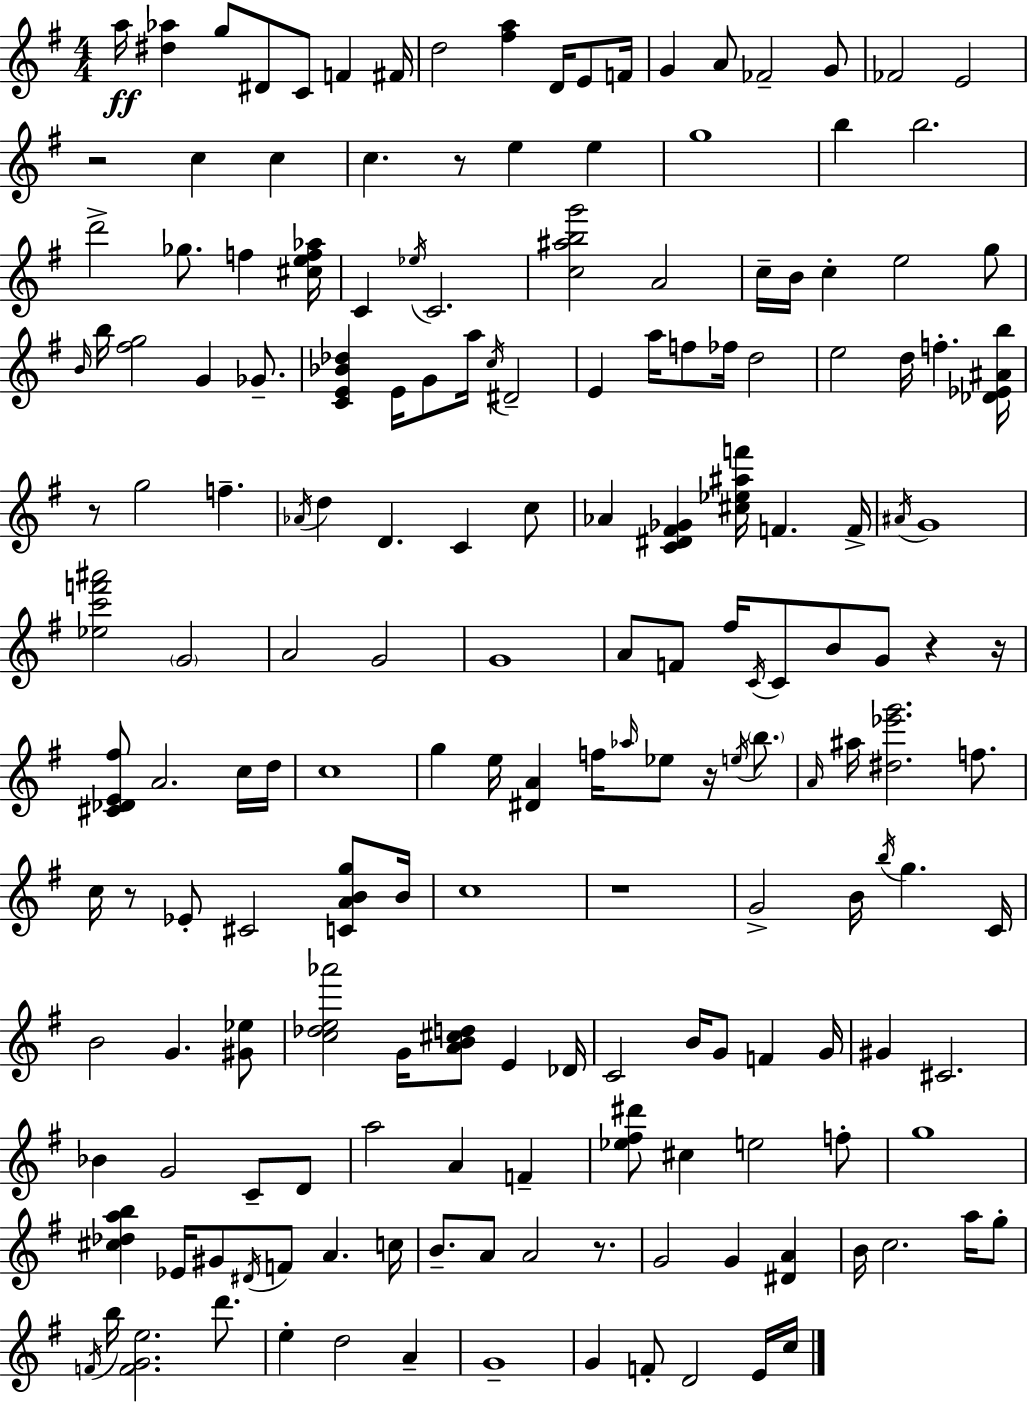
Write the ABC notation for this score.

X:1
T:
M:4/4
L:1/8
K:Em
!ff!a/2 [^d_a]2 g ^D C =F2 ^F/2 | d4 [fa]2 D/2 E =F/2 | G2 A !tenuto!_F4 G | _F4 E4 |
z4 c2 c2 | c3 z e2 e2 | g8 | b2 b6 |
!accent!d'4 _g3/2 =f2 [^ce=f_a]/2 | C2 {/_e/2} C6 | [c^abg']4 =A4 | !tenuto!c/2 B/2 .c2 e4 g |
{B/2} b/2 [fg]4 G2 !tenuto!_G3/2 | [CE_B_d]2 E/2 G a/2 {/c/2} !tenuto!^D4 | E2 a/2 =f _f/2 d4 | e4 d/2 .=f3 [_D_E^Ab]/2 |
z g4 !tenuto!=f3 | {/_A/2} d2 D3 C2 c | _A2 [C^DF_G]2 [^c_e^a=f']/2 =F3 !accent!=F/2 | {/^A/2} G8 |
[_ec'=f'^a']4 G4 | A4 G4 | G8 | A =F ^f/2 {/C/2} C B G z2 z/2 |
[^C_DEf] A6 =c/2 =d/2 | c8 | g2 e/2 [^DA]2 =f/2 {_a/2} _e z/2 {/=e/2} b3/2 | {A/2} ^a/2 [^d_e'g']6 =f3/2 |
c/2 z ._E ^C4 [=CABg] B/2 | c8 | z8 | !accent!G4 B/2 {/b/2} g3 C/2 |
B4 G3 [^G_e] | [c_de_a']4 G/2 [=AB^c=d] E2 _D/2 | C4 B/2 G =F2 G/2 | ^G2 ^C6 |
_B2 G4 !tenuto!C D | a4 A2 !tenuto!=F2 | [_ef^d'] ^c2 =e4 .=f | g8 |
[^c_dab]2 _E/2 ^G {/^D/2} =F A3 =c/2 | !tenuto!B3/2 A A4 z3/2 | G4 G2 [^DA]2 | B/2 c6 a/2 .g |
{/=F/2} b/2 [=FGe]6 d'3/2 | .e2 d4 !tenuto!A2 | !tenuto!G8 | G2 .=F D4 E/2 c/2 |]